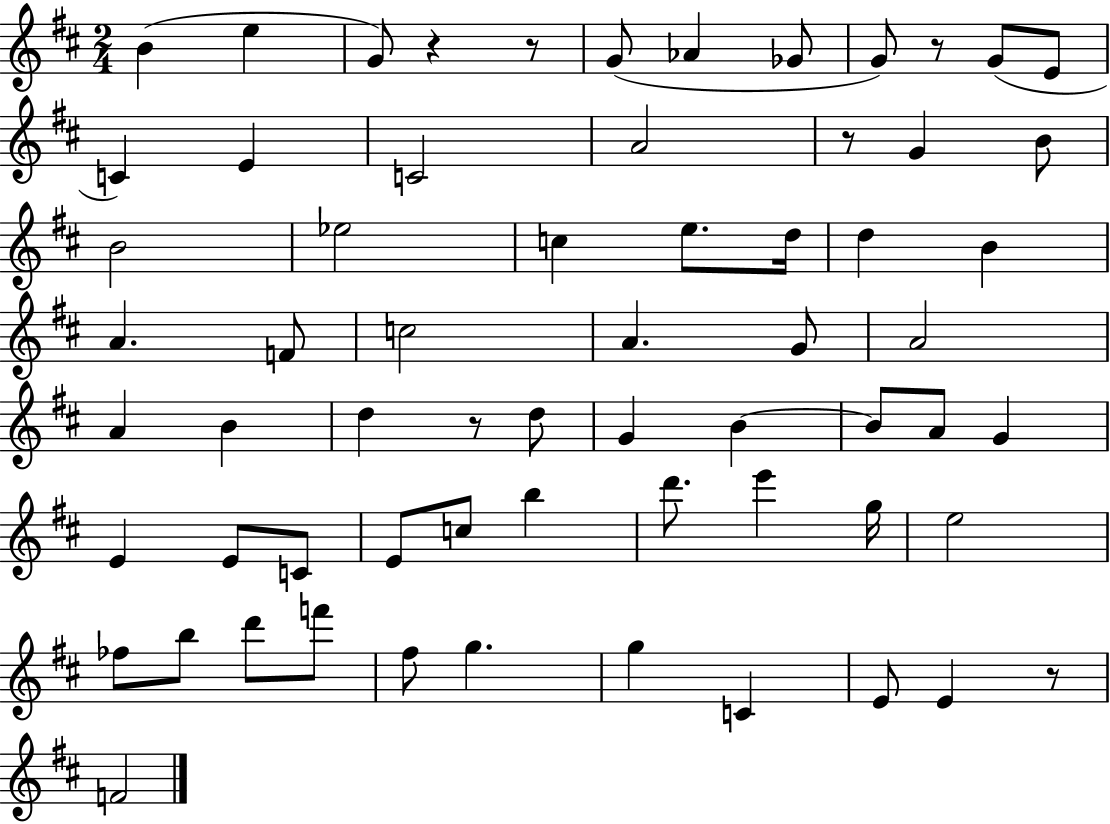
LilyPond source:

{
  \clef treble
  \numericTimeSignature
  \time 2/4
  \key d \major
  b'4( e''4 | g'8) r4 r8 | g'8( aes'4 ges'8 | g'8) r8 g'8( e'8 | \break c'4) e'4 | c'2 | a'2 | r8 g'4 b'8 | \break b'2 | ees''2 | c''4 e''8. d''16 | d''4 b'4 | \break a'4. f'8 | c''2 | a'4. g'8 | a'2 | \break a'4 b'4 | d''4 r8 d''8 | g'4 b'4~ | b'8 a'8 g'4 | \break e'4 e'8 c'8 | e'8 c''8 b''4 | d'''8. e'''4 g''16 | e''2 | \break fes''8 b''8 d'''8 f'''8 | fis''8 g''4. | g''4 c'4 | e'8 e'4 r8 | \break f'2 | \bar "|."
}